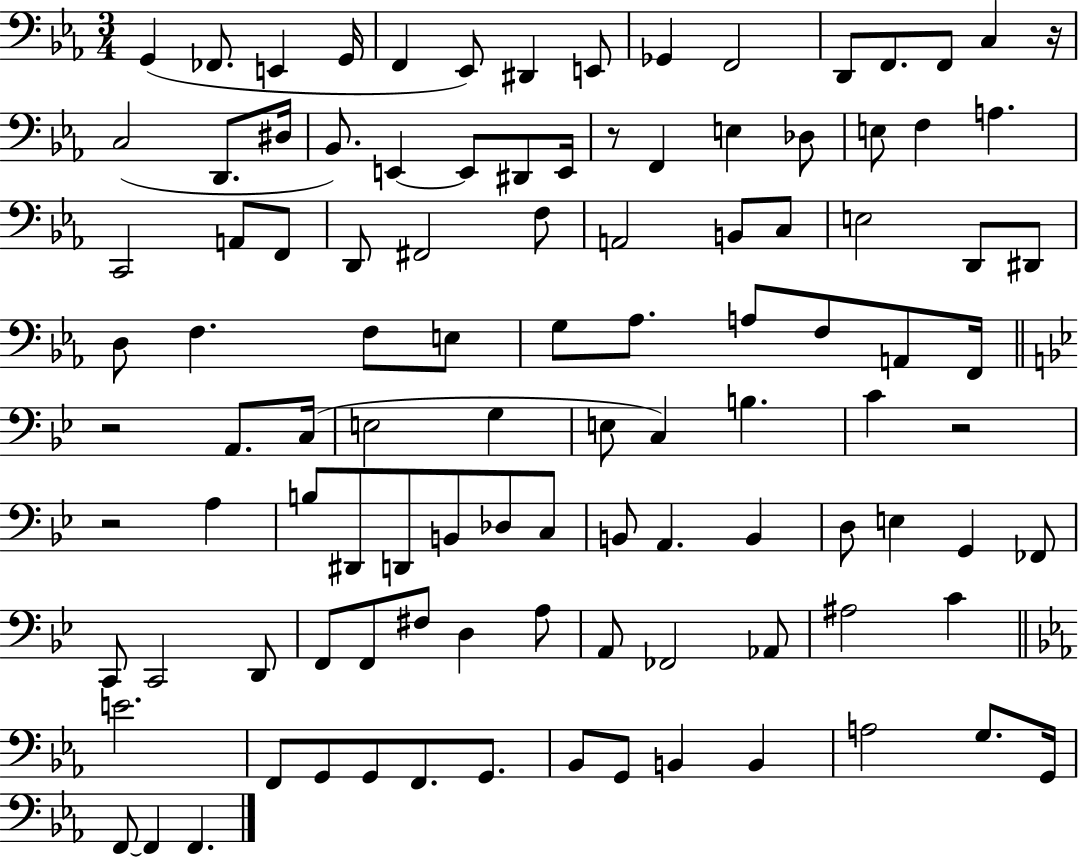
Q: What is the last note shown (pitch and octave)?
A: F2